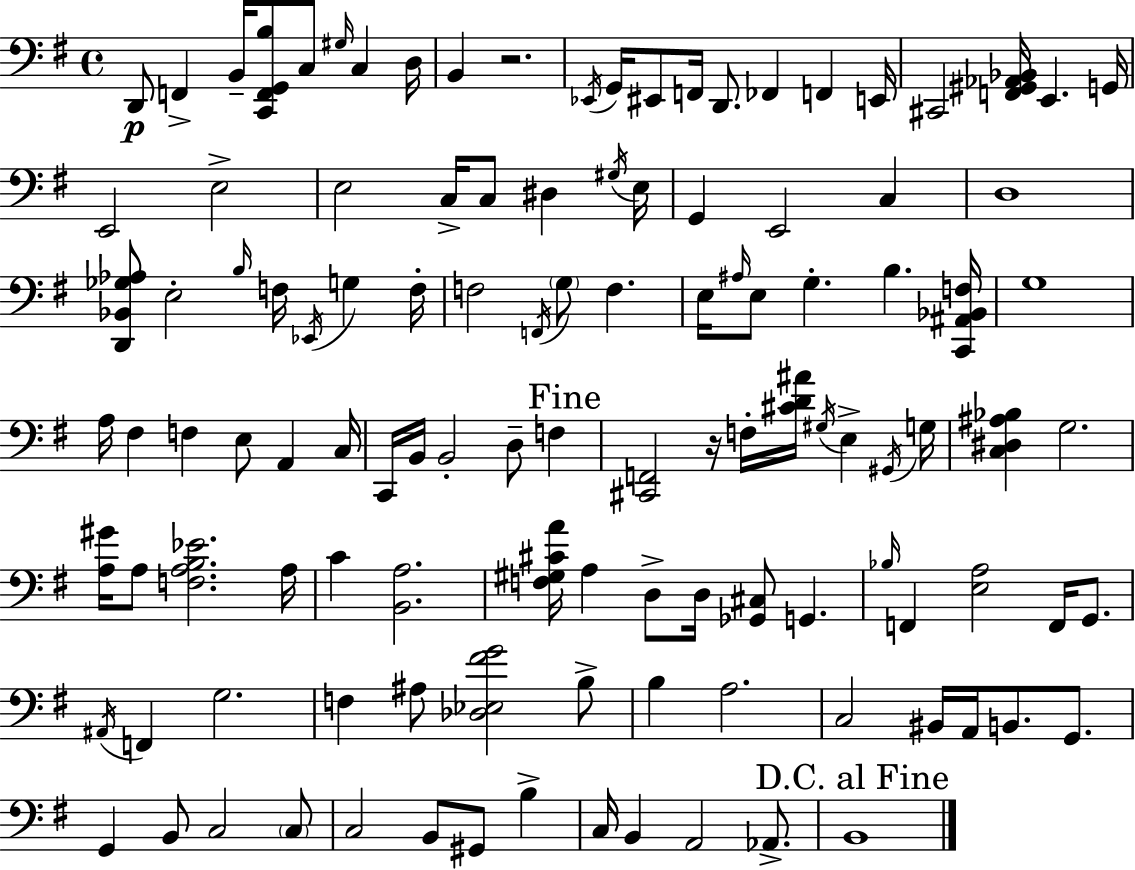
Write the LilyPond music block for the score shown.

{
  \clef bass
  \time 4/4
  \defaultTimeSignature
  \key e \minor
  d,8\p f,4-> b,16-- <c, f, g, b>8 c8 \grace { gis16 } c4 d16 | b,4 r2. | \acciaccatura { ees,16 } g,16 eis,8 f,16 d,8. fes,4 f,4 e,16 | cis,2 <f, gis, aes, bes,>16 e,4. g,16 | \break e,2 e2-> | e2 c16-> c8 dis4 \acciaccatura { gis16 } e16 | g,4 e,2 c4 | d1 | \break <d, bes, ges aes>8 e2-. \grace { b16 } f16 \acciaccatura { ees,16 } g4 f16-. | f2 \acciaccatura { f,16 } \parenthesize g8 f4. | e16 \grace { ais16 } e8 g4.-. b4. <c, ais, bes, f>16 | g1 | \break a16 fis4 f4 e8 a,4 c16 | c,16 b,16 b,2-. d8-- f4 | \once \override Score.RehearsalMark.break-visibility = #begin-of-line-invisible \once \override Score.RehearsalMark.self-alignment-X = #RIGHT \mark "Fine" <cis, f,>2 r16 f16-. <cis' d' ais'>16 \acciaccatura { gis16 } e4-> \acciaccatura { gis,16 } g16 | <c dis ais bes>4 g2. | \break <a gis'>16 a8 <f a b ees'>2. a16 | c'4 <b, a>2. | <f gis cis' a'>16 a4 d8-> d16 <ges, cis>8 g,4. | \grace { bes16 } f,4 <e a>2 f,16 g,8. | \break \acciaccatura { ais,16 } f,4 g2. | f4 ais8 <des ees fis' g'>2 b8-> | b4 a2. | c2 bis,16 a,16 b,8. g,8. | \break g,4 b,8 c2 \parenthesize c8 | c2 b,8 gis,8 b4-> | c16 b,4 a,2 aes,8.-> | b,1 | \break \once \override Score.RehearsalMark.break-visibility = #begin-of-line-invisible \once \override Score.RehearsalMark.self-alignment-X = #RIGHT \mark "D.C. al Fine" \bar "|."
}